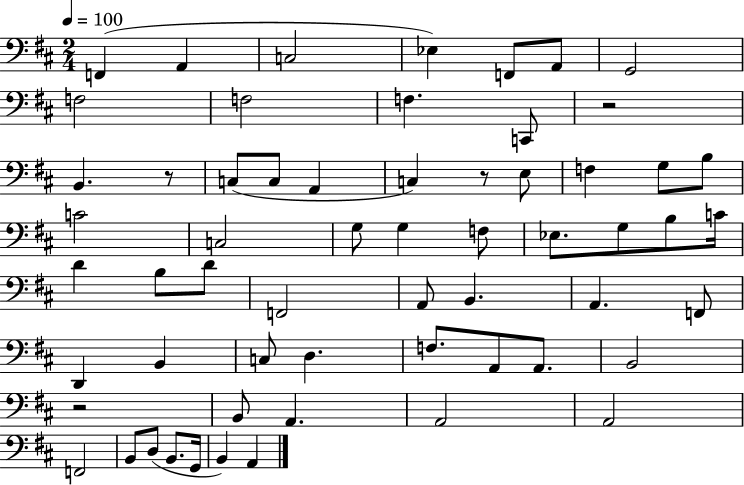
X:1
T:
M:2/4
L:1/8
Q:1/4=100
K:D clef=bass
(=F,,2 A,,2 | =C,4 | _E,2) =F,, A,, | G,,4 |
=F,4 | =F,4 | =F,3 =C,, | z4 |
B,,3 z | (=C, =C, A,,2 | =C,2) z E, | =F,2 G, B, |
=C4 | =C,4 | G, G,2 =F, | _E,3/2 G, B, =C/2 |
D2 B, D | =F,,4 | A,, B,,3 | A,,3 =F,, |
D,,2 B,,2 | =C, D,3 | =F,3/2 A,, A,,3/2 | B,,4 |
z4 | B,, A,,3 | A,,4 | A,,4 |
=F,,4 | B,, (D, B,,3/2 G,,/2 | B,,2) A,,2 |]